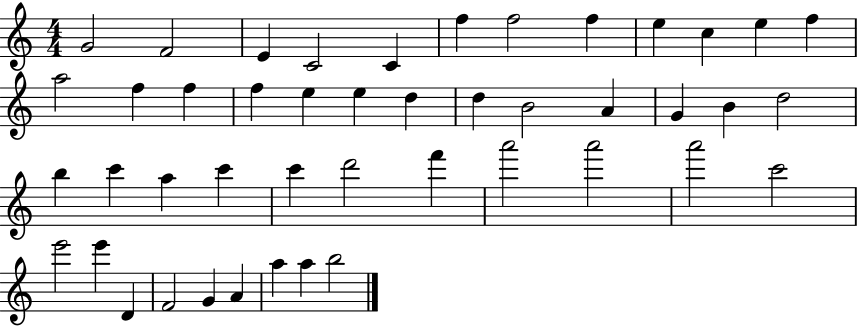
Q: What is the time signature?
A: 4/4